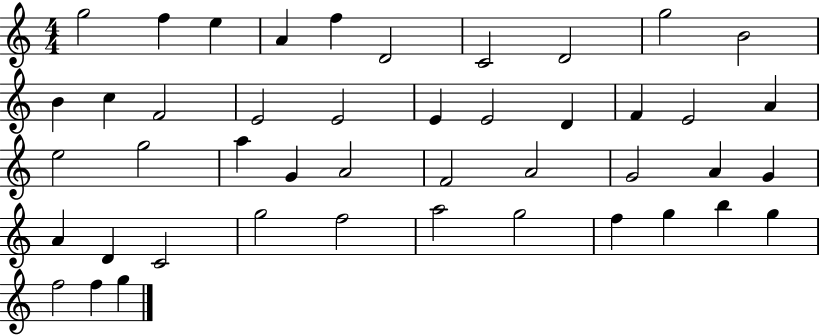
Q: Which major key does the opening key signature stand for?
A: C major